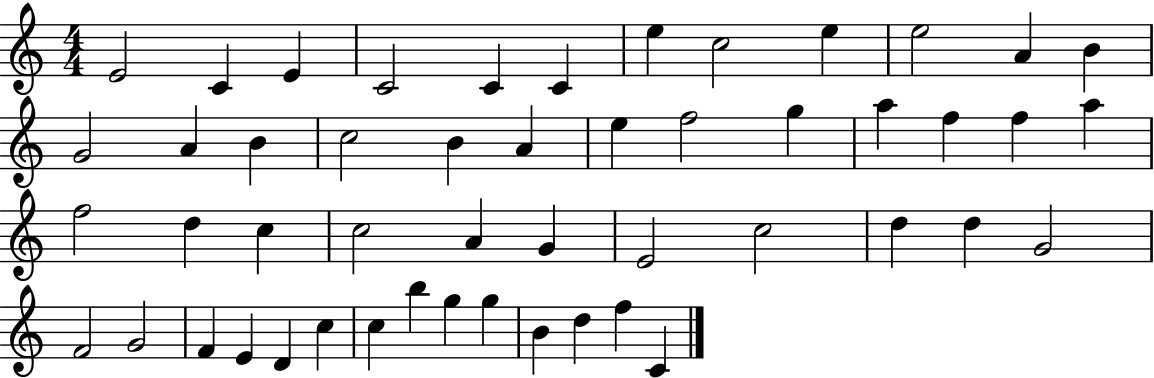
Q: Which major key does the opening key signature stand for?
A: C major